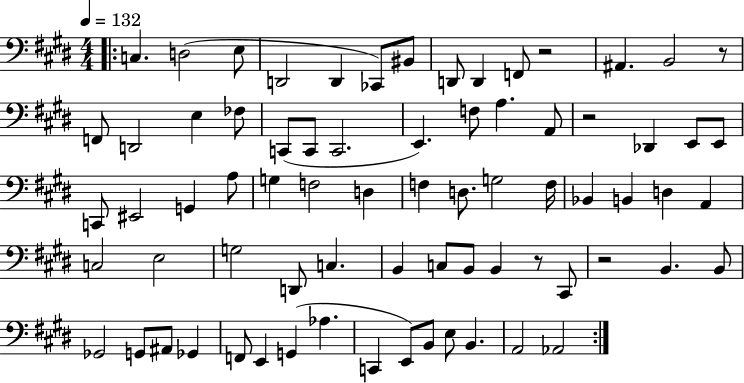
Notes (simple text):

C3/q. D3/h E3/e D2/h D2/q Cb2/e B#2/e D2/e D2/q F2/e R/h A#2/q. B2/h R/e F2/e D2/h E3/q Fb3/e C2/e C2/e C2/h. E2/q. F3/e A3/q. A2/e R/h Db2/q E2/e E2/e C2/e E#2/h G2/q A3/e G3/q F3/h D3/q F3/q D3/e. G3/h F3/s Bb2/q B2/q D3/q A2/q C3/h E3/h G3/h D2/e C3/q. B2/q C3/e B2/e B2/q R/e C#2/e R/h B2/q. B2/e Gb2/h G2/e A#2/e Gb2/q F2/e E2/q G2/q Ab3/q. C2/q E2/e B2/e E3/e B2/q. A2/h Ab2/h